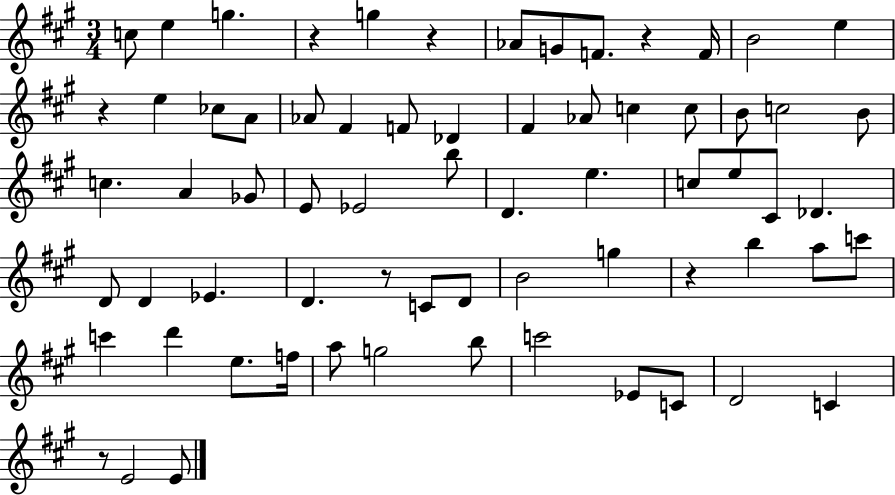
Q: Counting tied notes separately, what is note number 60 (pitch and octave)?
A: E4